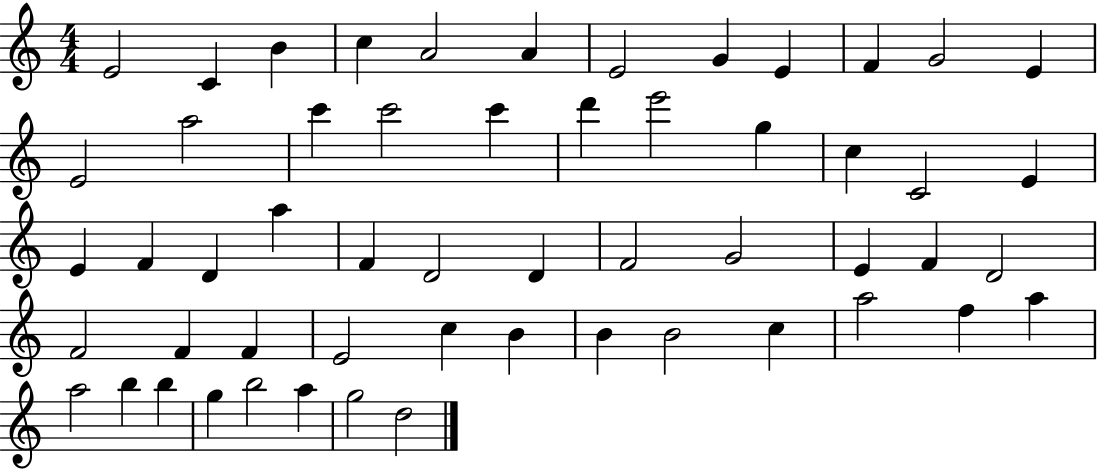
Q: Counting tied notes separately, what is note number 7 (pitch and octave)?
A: E4